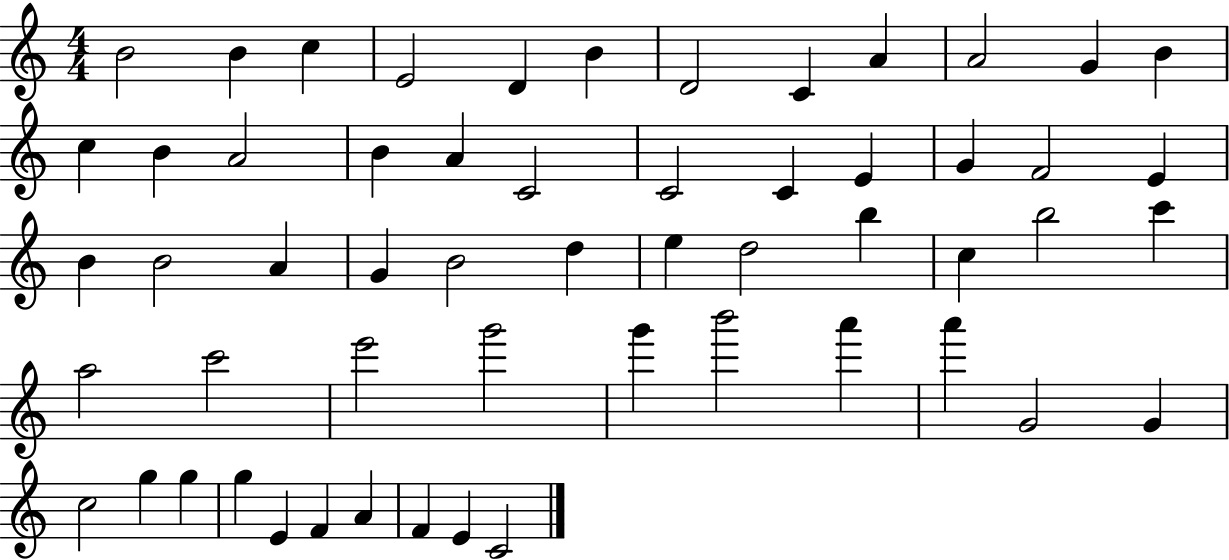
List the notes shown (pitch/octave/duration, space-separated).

B4/h B4/q C5/q E4/h D4/q B4/q D4/h C4/q A4/q A4/h G4/q B4/q C5/q B4/q A4/h B4/q A4/q C4/h C4/h C4/q E4/q G4/q F4/h E4/q B4/q B4/h A4/q G4/q B4/h D5/q E5/q D5/h B5/q C5/q B5/h C6/q A5/h C6/h E6/h G6/h G6/q B6/h A6/q A6/q G4/h G4/q C5/h G5/q G5/q G5/q E4/q F4/q A4/q F4/q E4/q C4/h